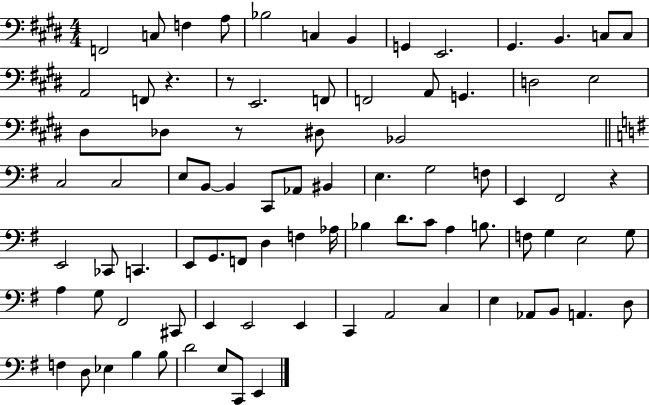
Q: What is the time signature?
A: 4/4